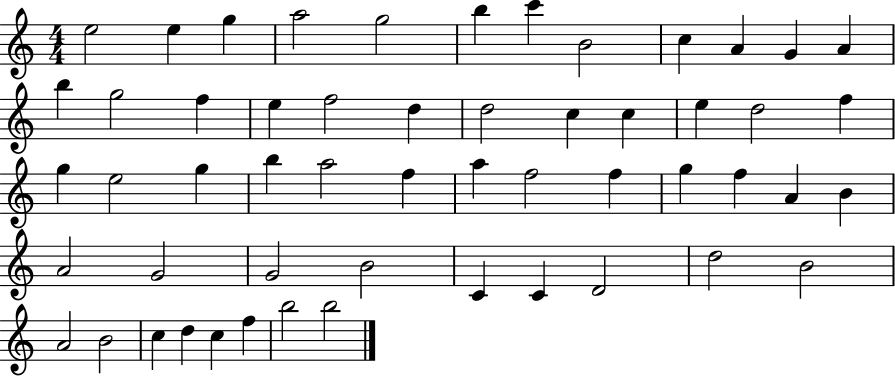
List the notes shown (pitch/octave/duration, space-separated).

E5/h E5/q G5/q A5/h G5/h B5/q C6/q B4/h C5/q A4/q G4/q A4/q B5/q G5/h F5/q E5/q F5/h D5/q D5/h C5/q C5/q E5/q D5/h F5/q G5/q E5/h G5/q B5/q A5/h F5/q A5/q F5/h F5/q G5/q F5/q A4/q B4/q A4/h G4/h G4/h B4/h C4/q C4/q D4/h D5/h B4/h A4/h B4/h C5/q D5/q C5/q F5/q B5/h B5/h